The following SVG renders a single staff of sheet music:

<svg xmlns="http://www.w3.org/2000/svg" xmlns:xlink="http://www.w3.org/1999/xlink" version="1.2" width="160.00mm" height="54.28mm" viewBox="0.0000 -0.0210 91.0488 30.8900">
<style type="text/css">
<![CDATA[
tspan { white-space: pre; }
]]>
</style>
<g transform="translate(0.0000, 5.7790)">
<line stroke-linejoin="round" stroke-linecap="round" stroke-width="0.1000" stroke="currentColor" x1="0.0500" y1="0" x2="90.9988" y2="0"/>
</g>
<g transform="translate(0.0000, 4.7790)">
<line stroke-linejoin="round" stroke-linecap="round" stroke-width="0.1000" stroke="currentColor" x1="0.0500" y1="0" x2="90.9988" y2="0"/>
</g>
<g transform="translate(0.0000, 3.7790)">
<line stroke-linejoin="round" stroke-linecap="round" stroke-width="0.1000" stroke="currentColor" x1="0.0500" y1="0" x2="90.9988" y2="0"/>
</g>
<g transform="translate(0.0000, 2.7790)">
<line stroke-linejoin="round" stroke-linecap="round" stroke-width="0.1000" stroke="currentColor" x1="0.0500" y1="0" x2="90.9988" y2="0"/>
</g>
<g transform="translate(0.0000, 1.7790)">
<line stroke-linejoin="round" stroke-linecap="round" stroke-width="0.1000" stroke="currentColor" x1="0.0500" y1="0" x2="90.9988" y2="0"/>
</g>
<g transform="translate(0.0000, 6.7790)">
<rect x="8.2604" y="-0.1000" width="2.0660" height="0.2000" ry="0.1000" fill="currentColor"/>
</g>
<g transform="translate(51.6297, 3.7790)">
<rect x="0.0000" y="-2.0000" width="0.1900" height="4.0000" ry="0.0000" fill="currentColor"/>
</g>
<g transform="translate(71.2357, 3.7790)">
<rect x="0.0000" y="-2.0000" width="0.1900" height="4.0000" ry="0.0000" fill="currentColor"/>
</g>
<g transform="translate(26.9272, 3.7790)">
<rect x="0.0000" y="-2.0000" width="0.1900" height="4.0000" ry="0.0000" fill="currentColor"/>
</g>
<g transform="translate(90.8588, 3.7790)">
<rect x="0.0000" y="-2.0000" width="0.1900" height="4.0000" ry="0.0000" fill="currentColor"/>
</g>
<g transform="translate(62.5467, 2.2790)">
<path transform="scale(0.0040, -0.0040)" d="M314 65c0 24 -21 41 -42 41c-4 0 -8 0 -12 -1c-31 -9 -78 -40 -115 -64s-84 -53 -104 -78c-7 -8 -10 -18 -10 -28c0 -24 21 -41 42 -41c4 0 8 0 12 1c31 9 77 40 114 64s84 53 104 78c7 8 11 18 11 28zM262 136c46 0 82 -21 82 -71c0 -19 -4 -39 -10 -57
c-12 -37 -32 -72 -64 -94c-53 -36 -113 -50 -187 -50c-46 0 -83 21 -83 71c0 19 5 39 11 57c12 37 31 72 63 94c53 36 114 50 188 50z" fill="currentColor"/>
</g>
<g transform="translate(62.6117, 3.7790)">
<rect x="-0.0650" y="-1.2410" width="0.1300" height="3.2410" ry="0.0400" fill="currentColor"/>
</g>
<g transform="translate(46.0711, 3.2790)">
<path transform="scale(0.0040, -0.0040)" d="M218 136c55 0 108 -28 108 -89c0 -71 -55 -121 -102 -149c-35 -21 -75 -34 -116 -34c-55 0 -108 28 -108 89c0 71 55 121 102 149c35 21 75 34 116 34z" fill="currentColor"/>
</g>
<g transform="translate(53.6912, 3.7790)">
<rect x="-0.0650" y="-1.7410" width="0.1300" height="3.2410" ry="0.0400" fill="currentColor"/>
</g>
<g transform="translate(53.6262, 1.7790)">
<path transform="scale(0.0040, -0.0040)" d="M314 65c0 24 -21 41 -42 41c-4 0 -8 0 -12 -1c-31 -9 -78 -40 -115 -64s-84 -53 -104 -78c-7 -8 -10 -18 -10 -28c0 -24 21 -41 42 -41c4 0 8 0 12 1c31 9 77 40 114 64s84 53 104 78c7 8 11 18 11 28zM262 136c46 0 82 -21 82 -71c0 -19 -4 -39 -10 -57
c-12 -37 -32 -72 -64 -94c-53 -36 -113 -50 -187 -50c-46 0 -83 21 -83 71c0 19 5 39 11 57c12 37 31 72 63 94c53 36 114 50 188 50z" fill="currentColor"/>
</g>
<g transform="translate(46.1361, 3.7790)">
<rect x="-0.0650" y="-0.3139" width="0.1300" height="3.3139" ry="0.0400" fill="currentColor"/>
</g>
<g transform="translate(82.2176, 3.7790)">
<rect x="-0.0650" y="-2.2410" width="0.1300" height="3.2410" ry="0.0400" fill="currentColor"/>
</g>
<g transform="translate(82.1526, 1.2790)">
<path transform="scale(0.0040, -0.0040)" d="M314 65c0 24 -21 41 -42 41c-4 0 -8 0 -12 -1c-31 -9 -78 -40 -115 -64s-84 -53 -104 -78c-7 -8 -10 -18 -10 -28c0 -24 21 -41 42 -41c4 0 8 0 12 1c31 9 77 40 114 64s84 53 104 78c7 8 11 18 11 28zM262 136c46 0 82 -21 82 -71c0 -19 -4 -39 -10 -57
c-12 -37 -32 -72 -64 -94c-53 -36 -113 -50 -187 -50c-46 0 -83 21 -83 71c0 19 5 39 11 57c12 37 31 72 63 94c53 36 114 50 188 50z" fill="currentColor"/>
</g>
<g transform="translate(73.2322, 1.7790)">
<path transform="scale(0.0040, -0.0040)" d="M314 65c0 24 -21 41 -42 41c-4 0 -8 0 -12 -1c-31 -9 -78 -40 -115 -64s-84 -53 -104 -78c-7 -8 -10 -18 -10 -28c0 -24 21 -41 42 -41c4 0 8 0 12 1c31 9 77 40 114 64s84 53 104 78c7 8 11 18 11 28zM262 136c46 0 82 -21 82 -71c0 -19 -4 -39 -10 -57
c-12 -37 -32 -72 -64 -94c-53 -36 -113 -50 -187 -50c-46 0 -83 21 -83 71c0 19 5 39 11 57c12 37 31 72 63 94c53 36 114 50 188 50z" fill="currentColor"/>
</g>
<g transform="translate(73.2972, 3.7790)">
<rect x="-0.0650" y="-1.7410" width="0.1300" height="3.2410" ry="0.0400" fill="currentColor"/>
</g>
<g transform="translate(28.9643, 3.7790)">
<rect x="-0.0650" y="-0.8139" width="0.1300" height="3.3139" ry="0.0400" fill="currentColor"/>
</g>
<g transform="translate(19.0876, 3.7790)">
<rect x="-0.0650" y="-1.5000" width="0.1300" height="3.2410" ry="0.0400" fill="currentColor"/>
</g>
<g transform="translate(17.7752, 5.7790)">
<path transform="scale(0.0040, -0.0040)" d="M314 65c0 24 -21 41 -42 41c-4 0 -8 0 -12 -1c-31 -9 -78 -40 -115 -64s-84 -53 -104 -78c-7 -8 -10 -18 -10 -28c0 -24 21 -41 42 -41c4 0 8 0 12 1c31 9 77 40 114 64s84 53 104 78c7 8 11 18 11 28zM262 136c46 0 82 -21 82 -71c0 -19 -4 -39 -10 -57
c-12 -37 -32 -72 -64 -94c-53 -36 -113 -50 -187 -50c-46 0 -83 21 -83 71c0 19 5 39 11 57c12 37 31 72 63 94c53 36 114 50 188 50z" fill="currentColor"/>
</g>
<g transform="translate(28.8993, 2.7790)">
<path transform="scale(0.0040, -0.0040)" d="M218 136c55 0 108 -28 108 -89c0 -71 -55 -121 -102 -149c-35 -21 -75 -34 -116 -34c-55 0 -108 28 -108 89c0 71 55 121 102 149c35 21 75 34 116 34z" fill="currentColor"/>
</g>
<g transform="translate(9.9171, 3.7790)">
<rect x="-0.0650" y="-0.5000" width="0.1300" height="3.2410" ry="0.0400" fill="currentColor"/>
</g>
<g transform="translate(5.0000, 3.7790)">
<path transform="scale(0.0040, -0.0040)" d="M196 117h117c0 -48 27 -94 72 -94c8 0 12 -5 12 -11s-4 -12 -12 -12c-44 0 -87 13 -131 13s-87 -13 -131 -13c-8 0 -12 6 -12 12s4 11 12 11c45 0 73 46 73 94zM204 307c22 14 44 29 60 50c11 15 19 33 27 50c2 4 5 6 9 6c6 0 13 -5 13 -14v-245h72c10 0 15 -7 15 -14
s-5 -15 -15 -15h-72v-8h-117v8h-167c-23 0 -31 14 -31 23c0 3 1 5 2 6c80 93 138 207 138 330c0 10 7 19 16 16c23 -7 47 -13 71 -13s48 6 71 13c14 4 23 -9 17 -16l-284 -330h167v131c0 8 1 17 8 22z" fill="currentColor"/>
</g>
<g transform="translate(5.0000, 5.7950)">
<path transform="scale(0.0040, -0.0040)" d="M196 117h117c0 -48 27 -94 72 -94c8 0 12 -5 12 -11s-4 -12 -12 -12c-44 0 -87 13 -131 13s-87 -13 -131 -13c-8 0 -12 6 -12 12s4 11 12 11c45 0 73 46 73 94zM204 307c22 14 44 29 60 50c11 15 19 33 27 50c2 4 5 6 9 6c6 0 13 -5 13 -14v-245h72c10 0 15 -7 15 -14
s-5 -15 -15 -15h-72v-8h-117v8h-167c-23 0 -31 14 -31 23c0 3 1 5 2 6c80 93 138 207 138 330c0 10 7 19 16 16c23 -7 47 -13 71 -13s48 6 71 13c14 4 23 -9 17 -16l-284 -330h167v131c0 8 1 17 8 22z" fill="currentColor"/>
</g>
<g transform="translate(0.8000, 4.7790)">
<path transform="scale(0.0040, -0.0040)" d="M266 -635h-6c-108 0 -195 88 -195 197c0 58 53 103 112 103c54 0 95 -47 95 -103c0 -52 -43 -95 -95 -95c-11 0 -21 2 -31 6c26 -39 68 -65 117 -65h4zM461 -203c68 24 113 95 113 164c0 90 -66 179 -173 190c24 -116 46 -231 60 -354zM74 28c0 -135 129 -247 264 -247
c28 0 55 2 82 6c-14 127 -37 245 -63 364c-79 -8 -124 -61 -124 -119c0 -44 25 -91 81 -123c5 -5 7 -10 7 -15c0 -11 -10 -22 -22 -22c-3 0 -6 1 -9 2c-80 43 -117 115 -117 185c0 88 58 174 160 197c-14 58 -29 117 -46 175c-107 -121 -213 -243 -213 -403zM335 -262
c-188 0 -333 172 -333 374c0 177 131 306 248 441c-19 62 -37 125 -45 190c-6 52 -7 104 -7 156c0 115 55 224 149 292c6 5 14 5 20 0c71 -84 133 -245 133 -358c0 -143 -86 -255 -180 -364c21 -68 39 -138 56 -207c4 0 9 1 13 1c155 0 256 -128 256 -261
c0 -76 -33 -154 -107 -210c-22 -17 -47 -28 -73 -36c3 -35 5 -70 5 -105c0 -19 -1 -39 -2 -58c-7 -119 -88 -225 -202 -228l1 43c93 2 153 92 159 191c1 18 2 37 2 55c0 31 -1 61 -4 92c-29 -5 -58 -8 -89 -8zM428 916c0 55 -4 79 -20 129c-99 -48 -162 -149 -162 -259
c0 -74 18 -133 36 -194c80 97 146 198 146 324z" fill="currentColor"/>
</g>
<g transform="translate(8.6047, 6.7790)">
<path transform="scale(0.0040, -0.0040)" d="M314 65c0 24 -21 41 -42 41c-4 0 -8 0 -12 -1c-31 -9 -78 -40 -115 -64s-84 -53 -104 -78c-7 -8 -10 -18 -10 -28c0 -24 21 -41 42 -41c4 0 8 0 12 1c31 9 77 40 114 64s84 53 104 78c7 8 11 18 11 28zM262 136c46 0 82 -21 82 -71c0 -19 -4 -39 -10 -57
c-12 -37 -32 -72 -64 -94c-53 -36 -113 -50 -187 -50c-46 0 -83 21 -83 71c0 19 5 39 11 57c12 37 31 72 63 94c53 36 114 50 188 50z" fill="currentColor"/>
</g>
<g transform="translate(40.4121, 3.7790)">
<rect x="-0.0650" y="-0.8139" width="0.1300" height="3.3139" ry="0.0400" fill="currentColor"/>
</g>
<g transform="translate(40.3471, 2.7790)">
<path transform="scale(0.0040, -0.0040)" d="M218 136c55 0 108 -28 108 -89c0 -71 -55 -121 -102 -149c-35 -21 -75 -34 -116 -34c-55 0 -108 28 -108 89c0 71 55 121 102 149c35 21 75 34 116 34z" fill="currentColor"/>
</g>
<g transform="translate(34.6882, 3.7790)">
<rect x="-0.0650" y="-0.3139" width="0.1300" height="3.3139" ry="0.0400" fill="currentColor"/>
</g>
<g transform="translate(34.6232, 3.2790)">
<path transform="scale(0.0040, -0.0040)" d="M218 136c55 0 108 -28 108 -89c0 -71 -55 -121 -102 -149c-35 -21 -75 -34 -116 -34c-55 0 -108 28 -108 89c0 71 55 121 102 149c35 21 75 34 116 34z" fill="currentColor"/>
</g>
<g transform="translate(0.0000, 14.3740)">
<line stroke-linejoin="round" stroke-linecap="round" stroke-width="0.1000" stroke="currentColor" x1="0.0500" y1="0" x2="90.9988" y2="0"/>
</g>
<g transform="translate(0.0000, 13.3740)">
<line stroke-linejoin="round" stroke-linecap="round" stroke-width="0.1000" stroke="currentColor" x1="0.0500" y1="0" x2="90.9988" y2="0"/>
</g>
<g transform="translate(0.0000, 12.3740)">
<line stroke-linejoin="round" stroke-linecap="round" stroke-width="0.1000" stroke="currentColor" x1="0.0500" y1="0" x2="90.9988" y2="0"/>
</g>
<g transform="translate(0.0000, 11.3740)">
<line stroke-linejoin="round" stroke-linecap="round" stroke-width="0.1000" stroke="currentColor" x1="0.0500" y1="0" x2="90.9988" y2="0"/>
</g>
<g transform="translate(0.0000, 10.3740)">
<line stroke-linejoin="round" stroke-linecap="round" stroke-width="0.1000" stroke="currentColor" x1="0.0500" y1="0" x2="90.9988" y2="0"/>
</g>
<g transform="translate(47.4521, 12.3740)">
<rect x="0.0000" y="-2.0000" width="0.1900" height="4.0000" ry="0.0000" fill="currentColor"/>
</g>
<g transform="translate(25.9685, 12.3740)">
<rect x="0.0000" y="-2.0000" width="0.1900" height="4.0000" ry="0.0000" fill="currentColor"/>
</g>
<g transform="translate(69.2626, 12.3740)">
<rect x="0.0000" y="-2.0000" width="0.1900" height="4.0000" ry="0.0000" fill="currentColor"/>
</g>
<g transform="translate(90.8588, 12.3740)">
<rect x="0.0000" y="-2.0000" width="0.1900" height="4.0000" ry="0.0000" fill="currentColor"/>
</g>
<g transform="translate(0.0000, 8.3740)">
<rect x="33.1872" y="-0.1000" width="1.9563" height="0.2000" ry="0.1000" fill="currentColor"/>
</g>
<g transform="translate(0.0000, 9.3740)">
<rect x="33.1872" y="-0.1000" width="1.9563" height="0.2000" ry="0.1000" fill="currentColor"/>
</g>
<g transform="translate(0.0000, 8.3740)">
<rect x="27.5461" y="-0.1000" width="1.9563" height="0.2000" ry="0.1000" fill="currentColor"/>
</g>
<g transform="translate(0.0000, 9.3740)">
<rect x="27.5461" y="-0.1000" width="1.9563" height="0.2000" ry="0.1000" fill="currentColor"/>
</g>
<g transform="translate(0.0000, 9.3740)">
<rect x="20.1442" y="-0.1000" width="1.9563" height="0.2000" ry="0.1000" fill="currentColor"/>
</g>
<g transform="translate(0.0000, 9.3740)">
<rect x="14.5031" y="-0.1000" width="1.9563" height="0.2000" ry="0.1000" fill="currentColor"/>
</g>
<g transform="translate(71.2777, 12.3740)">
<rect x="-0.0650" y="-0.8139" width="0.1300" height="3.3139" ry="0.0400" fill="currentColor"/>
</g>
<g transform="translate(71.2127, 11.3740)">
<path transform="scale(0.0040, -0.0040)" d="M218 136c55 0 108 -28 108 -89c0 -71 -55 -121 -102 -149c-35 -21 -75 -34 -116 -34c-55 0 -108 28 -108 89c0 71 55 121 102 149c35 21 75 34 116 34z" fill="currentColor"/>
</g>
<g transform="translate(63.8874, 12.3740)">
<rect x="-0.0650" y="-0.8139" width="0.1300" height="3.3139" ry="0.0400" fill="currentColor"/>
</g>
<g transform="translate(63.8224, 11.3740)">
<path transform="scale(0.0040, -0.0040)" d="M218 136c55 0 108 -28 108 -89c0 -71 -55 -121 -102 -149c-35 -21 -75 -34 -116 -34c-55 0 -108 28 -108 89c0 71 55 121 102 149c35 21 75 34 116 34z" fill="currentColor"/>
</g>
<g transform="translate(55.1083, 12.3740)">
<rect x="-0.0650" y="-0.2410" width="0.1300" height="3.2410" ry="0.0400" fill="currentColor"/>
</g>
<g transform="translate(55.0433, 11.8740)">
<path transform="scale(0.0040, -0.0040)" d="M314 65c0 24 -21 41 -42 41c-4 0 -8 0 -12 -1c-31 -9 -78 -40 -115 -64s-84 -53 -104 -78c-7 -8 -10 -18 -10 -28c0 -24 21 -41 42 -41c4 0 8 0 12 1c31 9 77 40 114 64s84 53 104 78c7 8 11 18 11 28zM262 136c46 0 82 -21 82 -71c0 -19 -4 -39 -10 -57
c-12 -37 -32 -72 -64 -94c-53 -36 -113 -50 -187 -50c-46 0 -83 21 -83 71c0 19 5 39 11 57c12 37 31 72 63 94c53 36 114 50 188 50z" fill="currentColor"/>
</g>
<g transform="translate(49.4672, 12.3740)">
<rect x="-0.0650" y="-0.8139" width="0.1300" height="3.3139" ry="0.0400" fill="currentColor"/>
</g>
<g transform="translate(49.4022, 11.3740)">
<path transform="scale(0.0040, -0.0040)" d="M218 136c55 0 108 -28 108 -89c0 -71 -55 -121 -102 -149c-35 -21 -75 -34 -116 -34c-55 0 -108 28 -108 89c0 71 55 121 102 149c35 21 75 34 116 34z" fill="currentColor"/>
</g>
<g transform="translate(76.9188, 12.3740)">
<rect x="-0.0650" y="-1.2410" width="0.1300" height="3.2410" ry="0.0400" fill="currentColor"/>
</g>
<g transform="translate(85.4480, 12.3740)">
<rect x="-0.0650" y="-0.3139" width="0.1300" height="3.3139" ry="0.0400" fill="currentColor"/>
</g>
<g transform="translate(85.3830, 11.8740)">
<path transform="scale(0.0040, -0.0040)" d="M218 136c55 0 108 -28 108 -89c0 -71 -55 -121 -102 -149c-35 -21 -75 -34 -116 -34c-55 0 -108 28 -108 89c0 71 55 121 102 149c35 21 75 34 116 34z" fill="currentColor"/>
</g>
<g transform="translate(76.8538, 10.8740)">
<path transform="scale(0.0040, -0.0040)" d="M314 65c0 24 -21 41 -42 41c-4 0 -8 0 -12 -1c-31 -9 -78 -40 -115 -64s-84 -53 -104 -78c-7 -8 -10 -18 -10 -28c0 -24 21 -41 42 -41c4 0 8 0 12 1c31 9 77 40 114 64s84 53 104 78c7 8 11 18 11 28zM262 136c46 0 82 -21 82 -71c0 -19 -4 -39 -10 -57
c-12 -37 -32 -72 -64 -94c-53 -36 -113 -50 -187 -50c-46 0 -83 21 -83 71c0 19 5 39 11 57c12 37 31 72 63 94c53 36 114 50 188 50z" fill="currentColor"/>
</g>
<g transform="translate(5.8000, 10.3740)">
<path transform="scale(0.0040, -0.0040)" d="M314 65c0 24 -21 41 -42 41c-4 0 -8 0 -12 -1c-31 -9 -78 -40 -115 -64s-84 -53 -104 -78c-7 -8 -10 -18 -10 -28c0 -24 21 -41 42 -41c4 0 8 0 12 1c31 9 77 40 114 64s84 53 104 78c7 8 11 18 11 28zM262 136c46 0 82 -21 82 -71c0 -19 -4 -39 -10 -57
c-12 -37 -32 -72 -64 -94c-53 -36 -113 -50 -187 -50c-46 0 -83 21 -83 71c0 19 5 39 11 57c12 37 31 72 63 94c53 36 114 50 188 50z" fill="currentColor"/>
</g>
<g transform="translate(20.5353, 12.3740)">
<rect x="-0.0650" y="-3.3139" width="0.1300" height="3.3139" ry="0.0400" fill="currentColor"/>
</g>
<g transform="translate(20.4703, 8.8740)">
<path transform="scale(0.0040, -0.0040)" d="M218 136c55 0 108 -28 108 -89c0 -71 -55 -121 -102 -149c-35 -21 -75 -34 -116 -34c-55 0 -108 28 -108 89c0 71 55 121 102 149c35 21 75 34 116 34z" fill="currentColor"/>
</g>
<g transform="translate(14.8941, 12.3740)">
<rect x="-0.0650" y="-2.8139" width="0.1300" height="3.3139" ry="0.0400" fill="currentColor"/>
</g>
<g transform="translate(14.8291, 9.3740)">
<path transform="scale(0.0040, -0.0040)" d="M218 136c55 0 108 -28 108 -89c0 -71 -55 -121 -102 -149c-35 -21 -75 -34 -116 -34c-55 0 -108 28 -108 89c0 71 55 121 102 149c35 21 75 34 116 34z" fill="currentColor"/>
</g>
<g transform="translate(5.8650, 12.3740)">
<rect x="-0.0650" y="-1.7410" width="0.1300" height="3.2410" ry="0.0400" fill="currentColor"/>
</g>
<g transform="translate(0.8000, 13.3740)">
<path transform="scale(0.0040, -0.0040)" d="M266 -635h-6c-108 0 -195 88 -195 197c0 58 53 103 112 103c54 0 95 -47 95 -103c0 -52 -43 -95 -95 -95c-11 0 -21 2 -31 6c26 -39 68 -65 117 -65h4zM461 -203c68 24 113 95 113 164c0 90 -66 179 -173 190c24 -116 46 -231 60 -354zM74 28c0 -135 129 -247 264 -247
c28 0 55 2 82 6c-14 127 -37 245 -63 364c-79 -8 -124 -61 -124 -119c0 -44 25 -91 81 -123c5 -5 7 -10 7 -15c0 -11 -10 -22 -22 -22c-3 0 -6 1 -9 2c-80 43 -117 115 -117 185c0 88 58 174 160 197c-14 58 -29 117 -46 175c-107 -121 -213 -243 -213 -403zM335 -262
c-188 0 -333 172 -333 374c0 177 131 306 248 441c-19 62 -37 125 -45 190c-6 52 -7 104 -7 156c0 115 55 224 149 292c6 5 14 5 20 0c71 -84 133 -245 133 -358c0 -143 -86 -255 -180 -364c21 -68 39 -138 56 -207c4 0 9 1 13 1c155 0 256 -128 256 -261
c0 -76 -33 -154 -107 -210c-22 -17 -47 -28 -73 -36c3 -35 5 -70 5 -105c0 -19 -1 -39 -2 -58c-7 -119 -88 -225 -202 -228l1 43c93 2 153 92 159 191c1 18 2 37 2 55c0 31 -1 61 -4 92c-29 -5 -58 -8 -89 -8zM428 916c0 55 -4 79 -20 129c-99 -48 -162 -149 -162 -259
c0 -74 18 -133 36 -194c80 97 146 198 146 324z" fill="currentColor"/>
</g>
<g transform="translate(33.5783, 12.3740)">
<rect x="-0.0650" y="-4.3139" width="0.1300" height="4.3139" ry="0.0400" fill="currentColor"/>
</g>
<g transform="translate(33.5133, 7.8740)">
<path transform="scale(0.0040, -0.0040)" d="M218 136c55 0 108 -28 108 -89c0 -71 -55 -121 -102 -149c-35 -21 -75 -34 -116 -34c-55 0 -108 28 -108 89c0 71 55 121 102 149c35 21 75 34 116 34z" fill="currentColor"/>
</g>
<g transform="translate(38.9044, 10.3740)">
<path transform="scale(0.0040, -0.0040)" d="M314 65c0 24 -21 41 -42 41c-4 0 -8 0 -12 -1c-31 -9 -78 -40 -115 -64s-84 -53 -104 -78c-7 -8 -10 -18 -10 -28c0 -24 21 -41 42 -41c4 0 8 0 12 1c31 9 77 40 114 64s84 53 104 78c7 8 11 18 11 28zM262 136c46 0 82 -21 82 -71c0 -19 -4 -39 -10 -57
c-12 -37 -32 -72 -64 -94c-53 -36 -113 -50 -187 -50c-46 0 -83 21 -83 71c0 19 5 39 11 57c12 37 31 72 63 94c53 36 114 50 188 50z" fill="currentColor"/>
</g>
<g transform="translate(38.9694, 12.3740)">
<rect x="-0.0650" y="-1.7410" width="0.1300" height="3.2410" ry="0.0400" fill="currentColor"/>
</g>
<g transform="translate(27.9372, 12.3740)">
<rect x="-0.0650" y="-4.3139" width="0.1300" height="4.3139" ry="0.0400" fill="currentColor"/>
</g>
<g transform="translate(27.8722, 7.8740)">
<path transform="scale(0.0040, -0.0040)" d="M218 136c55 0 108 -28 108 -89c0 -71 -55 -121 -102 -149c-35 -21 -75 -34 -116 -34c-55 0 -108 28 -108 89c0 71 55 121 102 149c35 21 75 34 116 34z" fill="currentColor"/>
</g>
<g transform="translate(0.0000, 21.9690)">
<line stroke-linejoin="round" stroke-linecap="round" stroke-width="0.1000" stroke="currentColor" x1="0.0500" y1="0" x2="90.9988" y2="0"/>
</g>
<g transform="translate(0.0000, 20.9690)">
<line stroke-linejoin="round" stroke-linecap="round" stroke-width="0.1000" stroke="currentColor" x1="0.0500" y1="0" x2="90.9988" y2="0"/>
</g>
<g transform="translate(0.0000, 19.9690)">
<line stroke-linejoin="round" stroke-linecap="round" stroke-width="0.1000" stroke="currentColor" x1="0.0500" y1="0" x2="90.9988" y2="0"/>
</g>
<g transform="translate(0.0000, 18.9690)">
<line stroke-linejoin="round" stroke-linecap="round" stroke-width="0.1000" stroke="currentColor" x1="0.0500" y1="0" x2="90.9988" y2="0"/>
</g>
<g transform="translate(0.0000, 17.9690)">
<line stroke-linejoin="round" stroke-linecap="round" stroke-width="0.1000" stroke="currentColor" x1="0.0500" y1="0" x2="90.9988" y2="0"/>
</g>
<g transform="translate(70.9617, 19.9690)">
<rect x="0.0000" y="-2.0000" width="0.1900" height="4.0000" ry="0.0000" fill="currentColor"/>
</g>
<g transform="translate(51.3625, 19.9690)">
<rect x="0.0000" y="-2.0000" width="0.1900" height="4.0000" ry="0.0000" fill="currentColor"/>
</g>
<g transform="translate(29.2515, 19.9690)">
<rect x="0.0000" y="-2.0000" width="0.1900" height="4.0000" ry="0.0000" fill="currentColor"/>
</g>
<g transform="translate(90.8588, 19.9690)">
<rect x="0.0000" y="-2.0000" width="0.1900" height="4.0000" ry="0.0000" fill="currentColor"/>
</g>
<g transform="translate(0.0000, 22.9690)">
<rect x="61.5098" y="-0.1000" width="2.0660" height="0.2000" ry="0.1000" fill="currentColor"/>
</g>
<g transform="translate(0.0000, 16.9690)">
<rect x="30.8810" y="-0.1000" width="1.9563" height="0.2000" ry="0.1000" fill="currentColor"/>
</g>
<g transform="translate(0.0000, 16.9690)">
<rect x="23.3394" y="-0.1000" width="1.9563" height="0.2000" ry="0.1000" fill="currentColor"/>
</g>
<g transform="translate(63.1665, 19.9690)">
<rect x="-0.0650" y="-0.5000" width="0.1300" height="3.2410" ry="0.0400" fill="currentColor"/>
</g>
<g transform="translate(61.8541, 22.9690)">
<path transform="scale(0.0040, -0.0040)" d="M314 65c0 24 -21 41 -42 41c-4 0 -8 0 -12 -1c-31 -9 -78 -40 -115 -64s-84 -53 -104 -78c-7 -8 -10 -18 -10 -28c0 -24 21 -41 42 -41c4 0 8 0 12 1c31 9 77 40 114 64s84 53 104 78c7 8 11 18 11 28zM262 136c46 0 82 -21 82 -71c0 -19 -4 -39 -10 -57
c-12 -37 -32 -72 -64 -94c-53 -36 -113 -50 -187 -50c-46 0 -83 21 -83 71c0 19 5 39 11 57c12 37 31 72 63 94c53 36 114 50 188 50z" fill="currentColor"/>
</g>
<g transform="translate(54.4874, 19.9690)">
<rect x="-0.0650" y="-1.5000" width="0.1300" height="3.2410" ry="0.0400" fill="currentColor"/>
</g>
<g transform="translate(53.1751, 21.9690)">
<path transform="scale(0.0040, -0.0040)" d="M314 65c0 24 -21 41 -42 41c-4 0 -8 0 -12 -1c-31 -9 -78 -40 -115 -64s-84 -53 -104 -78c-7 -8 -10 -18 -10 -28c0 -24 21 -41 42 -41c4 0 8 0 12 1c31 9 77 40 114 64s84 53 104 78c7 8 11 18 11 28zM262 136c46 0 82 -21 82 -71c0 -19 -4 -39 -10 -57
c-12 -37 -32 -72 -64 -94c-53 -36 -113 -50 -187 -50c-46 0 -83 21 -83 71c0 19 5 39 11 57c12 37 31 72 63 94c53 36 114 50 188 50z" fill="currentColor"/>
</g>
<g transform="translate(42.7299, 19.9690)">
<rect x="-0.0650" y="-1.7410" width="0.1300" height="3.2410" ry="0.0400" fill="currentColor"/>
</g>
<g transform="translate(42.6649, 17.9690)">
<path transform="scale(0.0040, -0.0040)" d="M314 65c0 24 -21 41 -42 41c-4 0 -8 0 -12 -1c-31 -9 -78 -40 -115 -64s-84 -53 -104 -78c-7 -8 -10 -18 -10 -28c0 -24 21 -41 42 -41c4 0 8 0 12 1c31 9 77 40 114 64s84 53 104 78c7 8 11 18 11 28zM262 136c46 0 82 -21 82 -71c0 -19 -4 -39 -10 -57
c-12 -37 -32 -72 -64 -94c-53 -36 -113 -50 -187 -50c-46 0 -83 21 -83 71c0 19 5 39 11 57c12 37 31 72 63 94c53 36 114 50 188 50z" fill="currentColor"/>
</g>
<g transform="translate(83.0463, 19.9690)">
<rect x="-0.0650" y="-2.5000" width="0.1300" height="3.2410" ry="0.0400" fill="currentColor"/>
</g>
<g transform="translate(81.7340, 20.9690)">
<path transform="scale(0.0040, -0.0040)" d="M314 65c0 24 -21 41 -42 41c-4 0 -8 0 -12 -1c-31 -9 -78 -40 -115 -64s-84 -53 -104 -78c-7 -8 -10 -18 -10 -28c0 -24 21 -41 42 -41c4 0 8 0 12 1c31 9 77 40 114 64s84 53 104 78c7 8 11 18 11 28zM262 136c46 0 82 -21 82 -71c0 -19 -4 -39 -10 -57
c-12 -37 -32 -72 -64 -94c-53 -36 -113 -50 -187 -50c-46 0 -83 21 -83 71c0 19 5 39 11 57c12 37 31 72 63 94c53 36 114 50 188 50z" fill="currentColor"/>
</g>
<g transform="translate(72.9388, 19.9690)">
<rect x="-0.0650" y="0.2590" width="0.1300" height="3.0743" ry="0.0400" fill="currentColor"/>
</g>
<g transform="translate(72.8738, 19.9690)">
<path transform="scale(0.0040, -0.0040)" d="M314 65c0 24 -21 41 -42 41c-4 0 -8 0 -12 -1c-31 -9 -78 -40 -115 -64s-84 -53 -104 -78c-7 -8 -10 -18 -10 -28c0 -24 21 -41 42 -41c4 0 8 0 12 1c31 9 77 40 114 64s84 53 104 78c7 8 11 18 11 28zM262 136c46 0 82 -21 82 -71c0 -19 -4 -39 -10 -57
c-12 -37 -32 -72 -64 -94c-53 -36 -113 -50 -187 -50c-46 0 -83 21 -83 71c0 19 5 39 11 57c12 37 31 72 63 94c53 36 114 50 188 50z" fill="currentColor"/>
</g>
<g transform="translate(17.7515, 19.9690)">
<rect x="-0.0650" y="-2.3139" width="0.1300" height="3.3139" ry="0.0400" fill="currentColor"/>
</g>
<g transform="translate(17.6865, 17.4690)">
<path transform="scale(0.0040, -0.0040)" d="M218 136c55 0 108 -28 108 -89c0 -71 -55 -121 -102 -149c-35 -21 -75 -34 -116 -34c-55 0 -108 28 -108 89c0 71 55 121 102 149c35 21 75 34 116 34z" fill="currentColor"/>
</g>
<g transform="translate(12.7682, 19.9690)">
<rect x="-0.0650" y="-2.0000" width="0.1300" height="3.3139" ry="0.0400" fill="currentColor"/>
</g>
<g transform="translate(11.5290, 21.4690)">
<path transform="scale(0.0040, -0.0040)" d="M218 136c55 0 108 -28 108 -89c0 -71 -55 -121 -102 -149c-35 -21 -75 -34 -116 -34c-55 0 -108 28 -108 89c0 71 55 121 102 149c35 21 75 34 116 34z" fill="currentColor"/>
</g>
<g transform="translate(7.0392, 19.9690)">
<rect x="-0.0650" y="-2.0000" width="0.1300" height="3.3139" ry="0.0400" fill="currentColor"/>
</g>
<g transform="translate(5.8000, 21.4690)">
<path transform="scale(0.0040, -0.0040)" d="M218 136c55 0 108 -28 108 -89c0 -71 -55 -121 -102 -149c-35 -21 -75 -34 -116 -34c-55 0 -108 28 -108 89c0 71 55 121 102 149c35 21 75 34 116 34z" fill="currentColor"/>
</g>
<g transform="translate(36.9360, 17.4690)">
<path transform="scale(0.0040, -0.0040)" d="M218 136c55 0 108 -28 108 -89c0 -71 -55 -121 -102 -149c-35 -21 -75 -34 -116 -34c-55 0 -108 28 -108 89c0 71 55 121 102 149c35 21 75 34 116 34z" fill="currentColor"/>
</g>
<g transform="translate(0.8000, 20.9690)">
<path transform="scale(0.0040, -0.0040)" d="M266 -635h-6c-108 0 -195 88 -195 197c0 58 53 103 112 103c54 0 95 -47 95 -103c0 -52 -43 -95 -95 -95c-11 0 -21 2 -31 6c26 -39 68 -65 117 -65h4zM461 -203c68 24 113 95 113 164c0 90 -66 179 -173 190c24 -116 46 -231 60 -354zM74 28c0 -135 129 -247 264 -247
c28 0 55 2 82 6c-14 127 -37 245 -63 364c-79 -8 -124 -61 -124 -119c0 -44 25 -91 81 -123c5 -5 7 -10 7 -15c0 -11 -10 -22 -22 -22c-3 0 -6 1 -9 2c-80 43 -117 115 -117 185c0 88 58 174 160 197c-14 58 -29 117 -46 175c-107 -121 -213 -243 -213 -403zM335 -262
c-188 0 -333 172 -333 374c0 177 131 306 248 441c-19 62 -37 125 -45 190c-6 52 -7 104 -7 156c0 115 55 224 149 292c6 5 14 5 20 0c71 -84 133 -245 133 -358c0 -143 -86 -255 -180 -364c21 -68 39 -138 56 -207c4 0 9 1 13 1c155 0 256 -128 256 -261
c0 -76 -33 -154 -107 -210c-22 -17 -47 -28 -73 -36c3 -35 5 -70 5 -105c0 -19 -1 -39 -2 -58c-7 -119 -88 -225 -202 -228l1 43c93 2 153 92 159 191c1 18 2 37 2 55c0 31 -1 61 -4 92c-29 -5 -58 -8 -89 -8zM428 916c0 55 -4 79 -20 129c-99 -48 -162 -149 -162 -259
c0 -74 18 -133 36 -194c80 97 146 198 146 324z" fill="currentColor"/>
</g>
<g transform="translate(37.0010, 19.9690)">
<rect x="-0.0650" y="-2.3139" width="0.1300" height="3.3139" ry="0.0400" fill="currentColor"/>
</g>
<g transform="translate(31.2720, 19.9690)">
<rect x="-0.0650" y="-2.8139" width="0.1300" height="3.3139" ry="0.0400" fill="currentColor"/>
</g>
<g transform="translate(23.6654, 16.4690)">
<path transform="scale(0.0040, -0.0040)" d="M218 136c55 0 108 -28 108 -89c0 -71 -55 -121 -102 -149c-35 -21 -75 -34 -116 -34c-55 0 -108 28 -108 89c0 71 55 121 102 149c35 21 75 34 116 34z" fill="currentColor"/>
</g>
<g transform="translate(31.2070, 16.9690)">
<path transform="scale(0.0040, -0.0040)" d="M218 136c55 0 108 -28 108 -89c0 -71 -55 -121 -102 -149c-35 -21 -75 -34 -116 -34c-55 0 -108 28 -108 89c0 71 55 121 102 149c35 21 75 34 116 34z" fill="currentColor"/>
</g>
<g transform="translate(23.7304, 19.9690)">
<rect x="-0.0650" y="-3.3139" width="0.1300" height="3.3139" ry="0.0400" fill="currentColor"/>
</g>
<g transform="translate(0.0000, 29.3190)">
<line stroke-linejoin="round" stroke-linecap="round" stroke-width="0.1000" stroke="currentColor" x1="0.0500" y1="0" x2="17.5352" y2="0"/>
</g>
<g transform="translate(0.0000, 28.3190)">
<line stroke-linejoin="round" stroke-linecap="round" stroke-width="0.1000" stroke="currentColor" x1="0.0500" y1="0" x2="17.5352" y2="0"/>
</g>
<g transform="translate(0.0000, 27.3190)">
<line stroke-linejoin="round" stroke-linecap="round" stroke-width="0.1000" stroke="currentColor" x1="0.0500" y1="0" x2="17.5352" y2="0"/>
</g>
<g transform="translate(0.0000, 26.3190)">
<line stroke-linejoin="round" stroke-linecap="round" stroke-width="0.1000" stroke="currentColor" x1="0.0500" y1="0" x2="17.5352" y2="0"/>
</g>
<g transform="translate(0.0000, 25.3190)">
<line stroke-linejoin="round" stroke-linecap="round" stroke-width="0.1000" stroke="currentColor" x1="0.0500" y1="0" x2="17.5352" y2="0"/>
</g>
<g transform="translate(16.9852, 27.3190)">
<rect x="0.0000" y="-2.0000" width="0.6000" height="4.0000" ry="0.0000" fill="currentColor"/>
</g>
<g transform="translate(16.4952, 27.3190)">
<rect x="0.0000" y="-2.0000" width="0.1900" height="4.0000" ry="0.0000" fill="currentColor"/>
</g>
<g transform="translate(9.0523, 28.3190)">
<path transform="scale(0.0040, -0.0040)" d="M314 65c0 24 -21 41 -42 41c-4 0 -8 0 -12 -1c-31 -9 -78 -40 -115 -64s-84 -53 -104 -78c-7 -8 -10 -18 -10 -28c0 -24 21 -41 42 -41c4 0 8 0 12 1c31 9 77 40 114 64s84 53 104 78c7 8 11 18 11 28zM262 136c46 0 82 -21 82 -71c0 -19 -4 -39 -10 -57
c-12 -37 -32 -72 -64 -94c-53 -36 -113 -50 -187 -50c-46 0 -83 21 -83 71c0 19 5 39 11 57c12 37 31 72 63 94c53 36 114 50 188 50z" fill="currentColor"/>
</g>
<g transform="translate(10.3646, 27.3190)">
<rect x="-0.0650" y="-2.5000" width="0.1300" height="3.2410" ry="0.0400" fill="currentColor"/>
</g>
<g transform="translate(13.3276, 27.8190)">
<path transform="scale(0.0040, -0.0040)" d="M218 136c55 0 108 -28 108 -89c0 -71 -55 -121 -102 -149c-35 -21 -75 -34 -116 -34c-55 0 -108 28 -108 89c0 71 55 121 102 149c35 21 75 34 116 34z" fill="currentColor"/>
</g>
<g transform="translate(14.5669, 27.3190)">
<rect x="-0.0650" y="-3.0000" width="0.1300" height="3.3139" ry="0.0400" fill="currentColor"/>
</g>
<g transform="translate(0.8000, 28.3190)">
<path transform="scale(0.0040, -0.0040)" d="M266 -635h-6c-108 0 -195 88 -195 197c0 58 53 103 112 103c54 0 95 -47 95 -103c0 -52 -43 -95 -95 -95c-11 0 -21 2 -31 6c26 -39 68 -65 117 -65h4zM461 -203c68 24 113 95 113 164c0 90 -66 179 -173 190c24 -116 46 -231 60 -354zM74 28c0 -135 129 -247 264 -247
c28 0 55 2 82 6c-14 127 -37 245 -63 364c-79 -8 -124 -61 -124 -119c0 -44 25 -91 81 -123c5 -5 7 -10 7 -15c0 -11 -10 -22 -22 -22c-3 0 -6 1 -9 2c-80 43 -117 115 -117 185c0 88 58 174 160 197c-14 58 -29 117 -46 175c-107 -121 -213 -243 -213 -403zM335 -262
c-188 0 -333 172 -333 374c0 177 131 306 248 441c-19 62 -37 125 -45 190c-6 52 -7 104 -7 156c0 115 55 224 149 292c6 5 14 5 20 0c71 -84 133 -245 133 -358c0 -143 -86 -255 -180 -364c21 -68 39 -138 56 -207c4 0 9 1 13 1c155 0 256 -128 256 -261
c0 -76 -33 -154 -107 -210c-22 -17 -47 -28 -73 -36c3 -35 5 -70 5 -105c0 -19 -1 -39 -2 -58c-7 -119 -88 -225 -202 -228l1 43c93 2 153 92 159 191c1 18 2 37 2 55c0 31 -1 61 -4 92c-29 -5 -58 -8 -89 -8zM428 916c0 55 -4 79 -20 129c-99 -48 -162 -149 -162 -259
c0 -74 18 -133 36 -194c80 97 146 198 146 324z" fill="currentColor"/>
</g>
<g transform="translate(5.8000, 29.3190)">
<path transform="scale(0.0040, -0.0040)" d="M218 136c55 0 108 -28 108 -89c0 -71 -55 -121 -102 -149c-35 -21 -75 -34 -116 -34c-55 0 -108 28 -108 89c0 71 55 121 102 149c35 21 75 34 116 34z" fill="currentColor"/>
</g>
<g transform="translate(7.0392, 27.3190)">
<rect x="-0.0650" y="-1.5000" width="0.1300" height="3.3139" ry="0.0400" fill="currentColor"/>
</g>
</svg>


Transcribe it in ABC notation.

X:1
T:
M:4/4
L:1/8
K:C
C4 E4 | d2 c2 d2 c2 | f4 e4 | f4 g4 |
f4 a2 b2 | d'2 d'2 f4 | d2 c4 d2 | d2 e4 c2 |
F2 F2 g2 b2 | a2 g2 f4 | E4 C4 | B4 G4 |
E2 G4 A2 |]